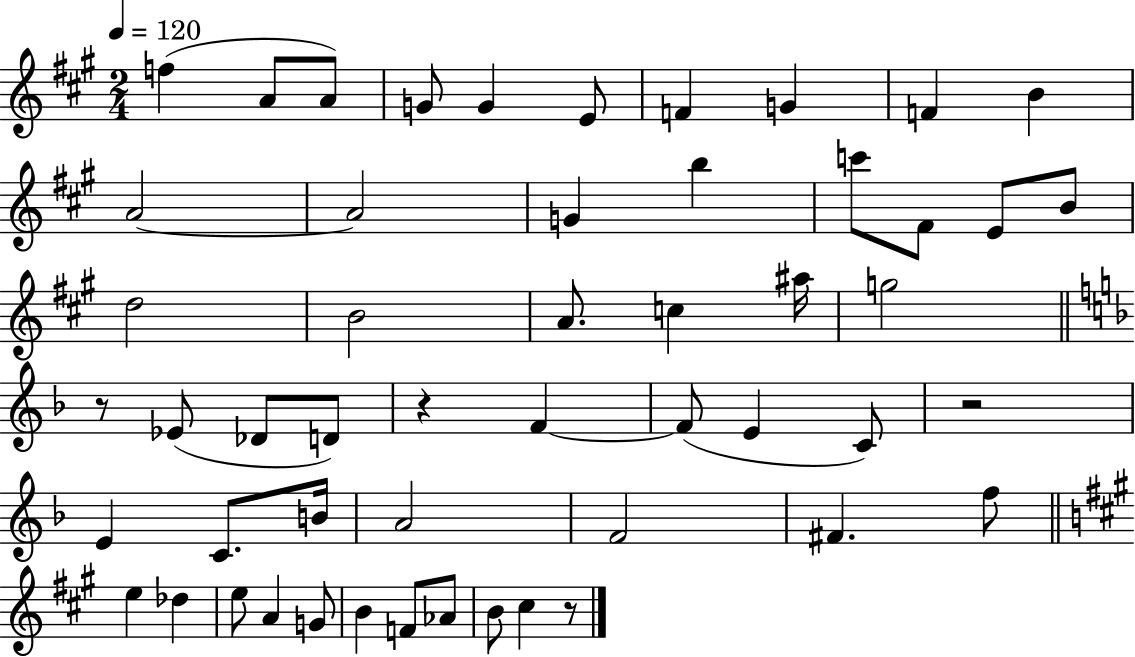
F5/q A4/e A4/e G4/e G4/q E4/e F4/q G4/q F4/q B4/q A4/h A4/h G4/q B5/q C6/e F#4/e E4/e B4/e D5/h B4/h A4/e. C5/q A#5/s G5/h R/e Eb4/e Db4/e D4/e R/q F4/q F4/e E4/q C4/e R/h E4/q C4/e. B4/s A4/h F4/h F#4/q. F5/e E5/q Db5/q E5/e A4/q G4/e B4/q F4/e Ab4/e B4/e C#5/q R/e